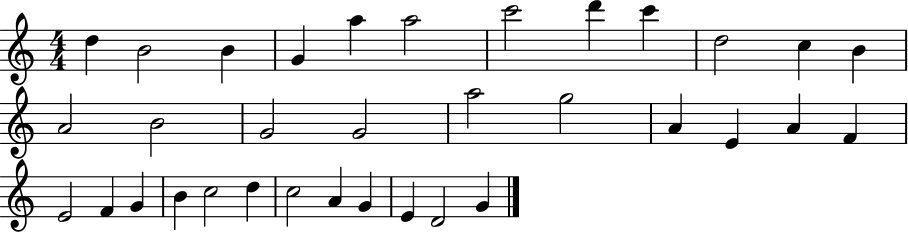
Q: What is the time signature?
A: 4/4